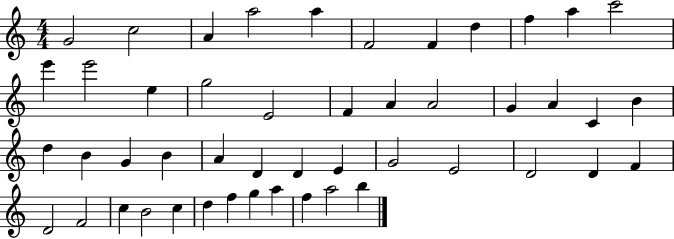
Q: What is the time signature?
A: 4/4